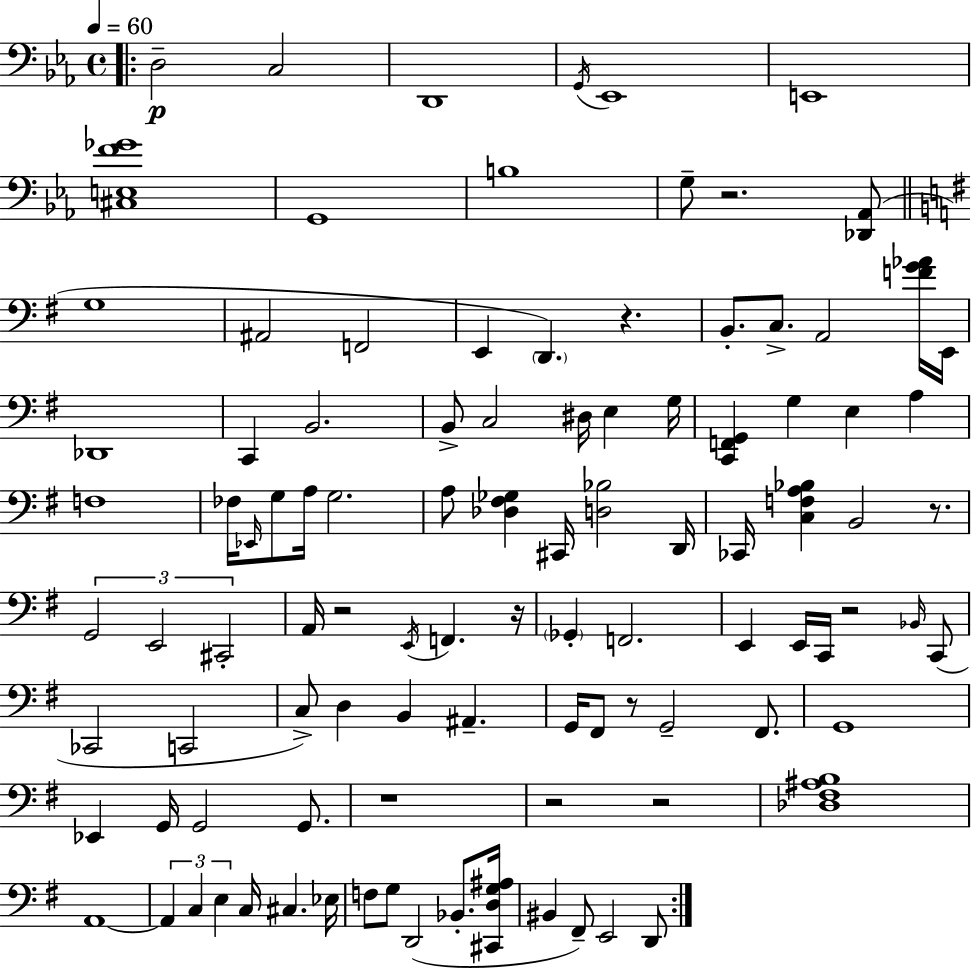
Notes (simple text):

D3/h C3/h D2/w {G2/s} Eb2/w E2/w [C#3,E3,F4,Gb4]/w G2/w B3/w G3/e R/h. [Db2,Ab2]/e G3/w A#2/h F2/h E2/q D2/q. R/q. B2/e. C3/e. A2/h [F4,G4,Ab4]/s E2/s Db2/w C2/q B2/h. B2/e C3/h D#3/s E3/q G3/s [C2,F2,G2]/q G3/q E3/q A3/q F3/w Fb3/s {Eb2/s} G3/e A3/s G3/h. A3/e [Db3,F#3,Gb3]/q C#2/s [D3,Bb3]/h D2/s Cb2/s [C3,F3,A3,Bb3]/q B2/h R/e. 3(G2/h E2/h C#2/h) A2/s R/h {E2/s} F2/q. R/s Gb2/q F2/h. E2/q E2/s C2/s R/h {Bb2/s} C2/e Cb2/h C2/h C3/e D3/q B2/q A#2/q. G2/s F#2/e R/e G2/h F#2/e. G2/w Eb2/q G2/s G2/h G2/e. R/w R/h R/h [Db3,F#3,A#3,B3]/w A2/w 3(A2/q C3/q E3/q) C3/s C#3/q. Eb3/s F3/e G3/e D2/h Bb2/e. [C#2,D3,G3,A#3]/s B#2/q F#2/e E2/h D2/e